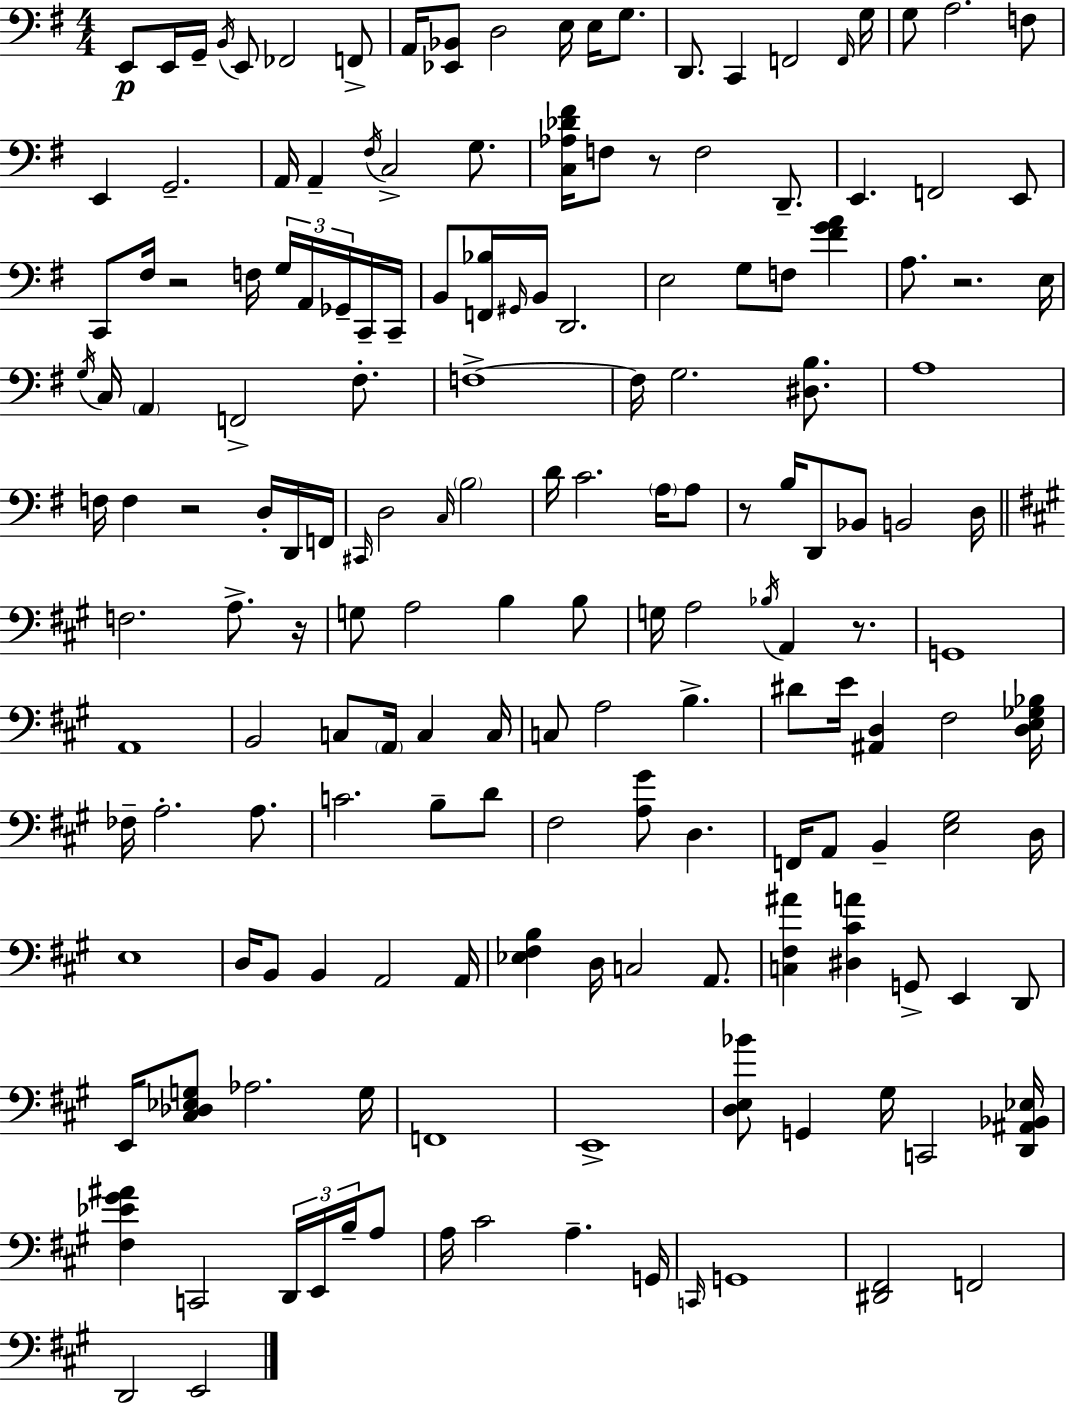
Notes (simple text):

E2/e E2/s G2/s {B2/s} E2/e Fb2/h F2/e A2/s [Eb2,Bb2]/e D3/h E3/s E3/s G3/e. D2/e. C2/q F2/h {F2/s} G3/s G3/e A3/h. F3/e E2/q G2/h. A2/s A2/q {F#3/s} C3/h G3/e. [C3,Ab3,Db4,F#4]/s F3/e R/e F3/h D2/e. E2/q. F2/h E2/e C2/e F#3/s R/h F3/s 3(G3/s A2/s Gb2/s) C2/s C2/s B2/e [F2,Bb3]/s {G#2/s} B2/s D2/h. E3/h G3/e F3/e [F#4,G4,A4]/q A3/e. R/h. E3/s {G3/s} C3/s A2/q F2/h F#3/e. F3/w F3/s G3/h. [D#3,B3]/e. A3/w F3/s F3/q R/h D3/s D2/s F2/s {C#2/s} D3/h {C3/s} B3/h D4/s C4/h. A3/s A3/e R/e B3/s D2/e Bb2/e B2/h D3/s F3/h. A3/e. R/s G3/e A3/h B3/q B3/e G3/s A3/h {Bb3/s} A2/q R/e. G2/w A2/w B2/h C3/e A2/s C3/q C3/s C3/e A3/h B3/q. D#4/e E4/s [A#2,D3]/q F#3/h [D3,E3,Gb3,Bb3]/s Fb3/s A3/h. A3/e. C4/h. B3/e D4/e F#3/h [A3,G#4]/e D3/q. F2/s A2/e B2/q [E3,G#3]/h D3/s E3/w D3/s B2/e B2/q A2/h A2/s [Eb3,F#3,B3]/q D3/s C3/h A2/e. [C3,F#3,A#4]/q [D#3,C#4,A4]/q G2/e E2/q D2/e E2/s [C#3,Db3,Eb3,G3]/e Ab3/h. G3/s F2/w E2/w [D3,E3,Bb4]/e G2/q G#3/s C2/h [D2,A#2,Bb2,Eb3]/s [F#3,Eb4,G#4,A#4]/q C2/h 3(D2/s E2/s B3/s) A3/e A3/s C#4/h A3/q. G2/s {C2/s} G2/w [D#2,F#2]/h F2/h D2/h E2/h